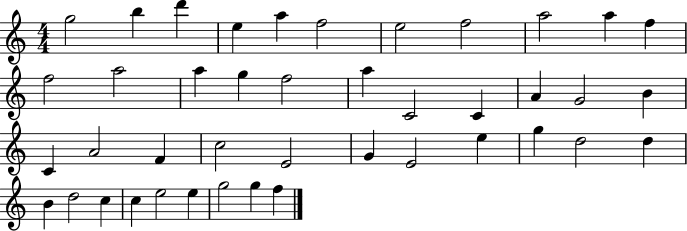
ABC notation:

X:1
T:
M:4/4
L:1/8
K:C
g4 b2 d'2 | e2 a2 f4 | e4 f4 | a4 a2 f2 |
f4 a4 | a2 g2 f4 | a2 C4 C2 | A2 G4 B2 |
C2 A4 F2 | c4 E4 | G2 E4 e2 | g2 d4 d2 |
B2 d4 c2 | c2 e4 e2 | g4 g2 f2 |]